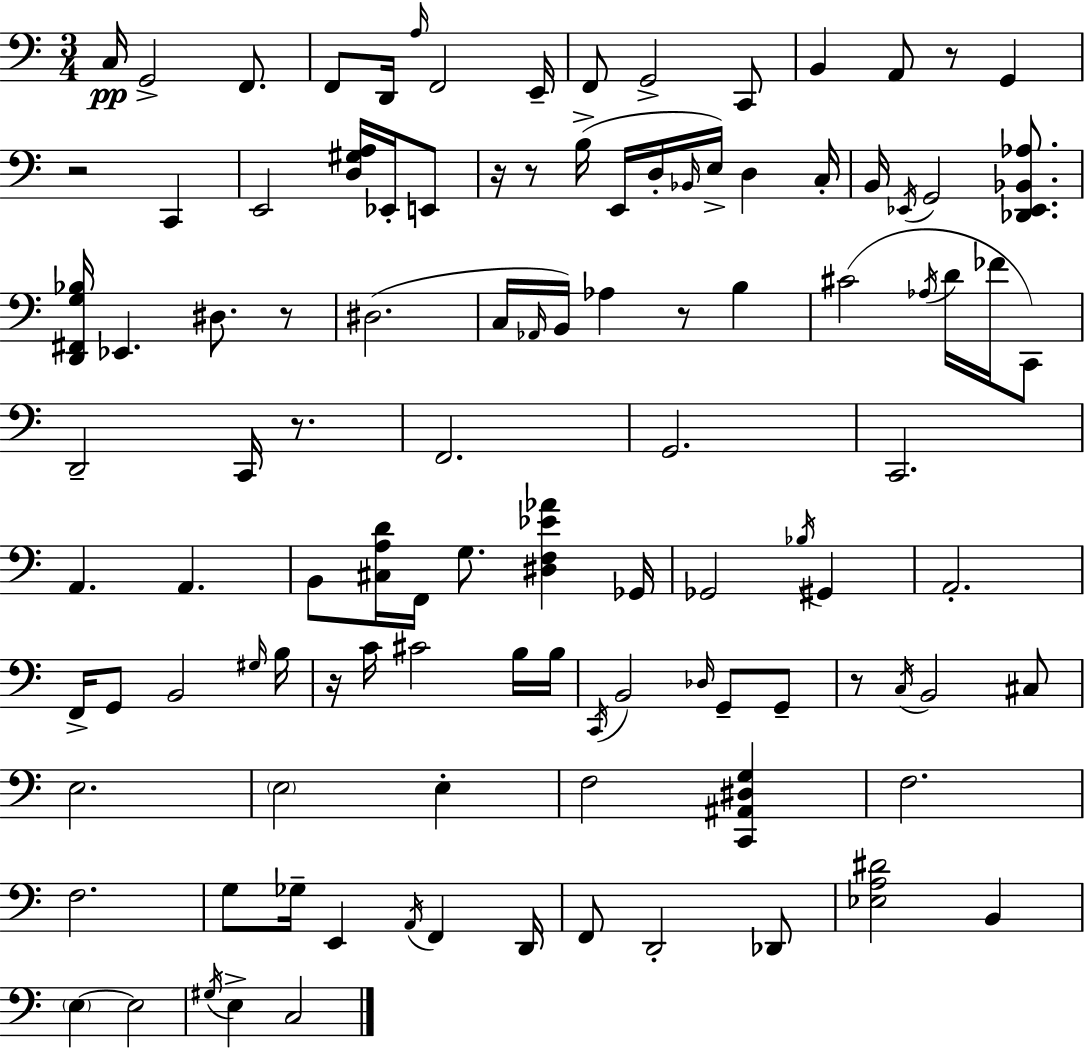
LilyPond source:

{
  \clef bass
  \numericTimeSignature
  \time 3/4
  \key a \minor
  c16\pp g,2-> f,8. | f,8 d,16 \grace { a16 } f,2 e,16-- | f,8 g,2-> c,8 | b,4 a,8 r8 g,4 | \break r2 c,4 | e,2 <d gis a>16 ees,16-. e,8 | r16 r8 b16->( e,16 d16-. \grace { bes,16 } e16->) d4 c16-. | b,16 \acciaccatura { ees,16 } g,2 <des, ees, bes, aes>8. | \break <d, fis, g bes>16 ees,4. dis8. r8 | dis2.( | c16 \grace { aes,16 }) b,16 aes4 r8 b4 | cis'2( \acciaccatura { aes16 } d'16 fes'16 c,8) | \break d,2-- c,16 r8. | f,2. | g,2. | c,2. | \break a,4. a,4. | b,8 <cis a d'>16 f,16 g8. <dis f ees' aes'>4 ges,16 | ges,2 \acciaccatura { bes16 } gis,4 | a,2.-. | \break f,16-> g,8 b,2 \grace { gis16 } b16 | r16 c'16 cis'2 b16 b16 | \acciaccatura { c,16 } b,2 \grace { des16 } g,8-- g,8-- | r8 \acciaccatura { c16 } b,2 cis8 | \break e2. | \parenthesize e2 e4-. | f2 <c, ais, dis g>4 | f2. | \break f2. | g8 ges16-- e,4 \acciaccatura { a,16 } f,4 d,16 | f,8 d,2-. des,8 | <ees a dis'>2 b,4 | \break \parenthesize e4~ e2 | \acciaccatura { gis16 } e4-> c2 | \bar "|."
}